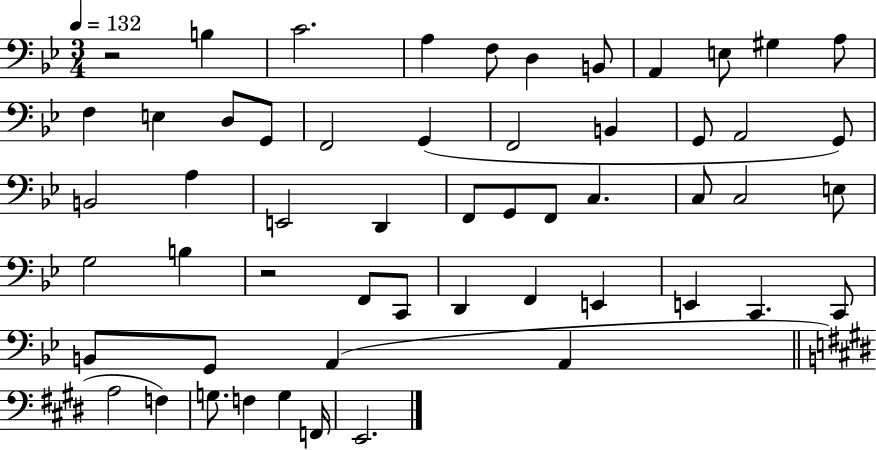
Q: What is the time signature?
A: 3/4